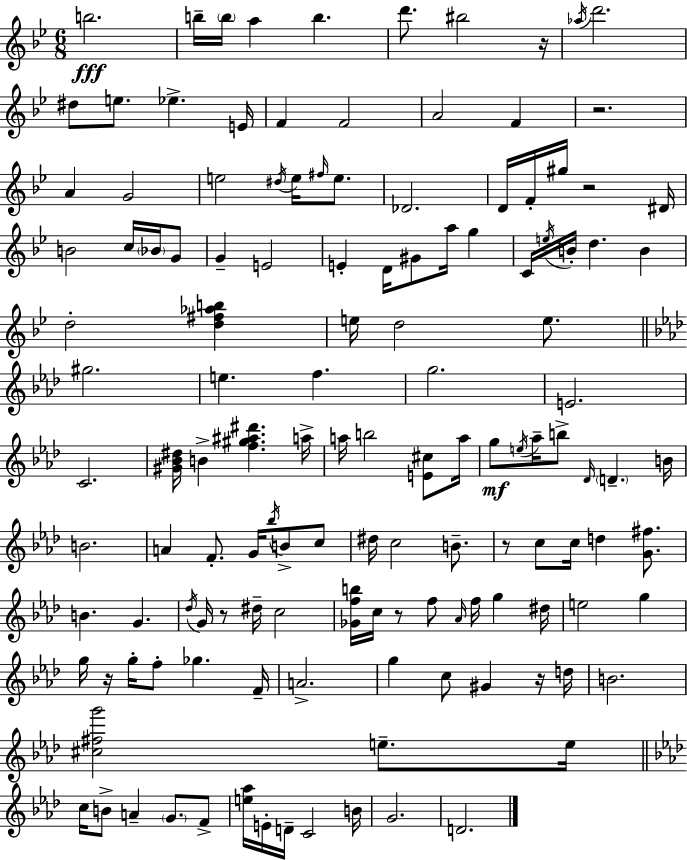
B5/h. B5/s B5/s A5/q B5/q. D6/e. B#5/h R/s {Ab5/s} D6/h. D#5/e E5/e. Eb5/q. E4/s F4/q F4/h A4/h F4/q R/h. A4/q G4/h E5/h {D#5/s} E5/s {F#5/s} E5/e. Db4/h. D4/s F4/s G#5/s R/h D#4/s B4/h C5/s Bb4/s G4/e G4/q E4/h E4/q D4/s G#4/e A5/s G5/q C4/s {E5/s} B4/s D5/q. B4/q D5/h [D5,F#5,Ab5,B5]/q E5/s D5/h E5/e. G#5/h. E5/q. F5/q. G5/h. E4/h. C4/h. [G#4,Bb4,D#5]/s B4/q [F5,G#5,A#5,D#6]/q. A5/s A5/s B5/h [E4,C#5]/e A5/s G5/e {E5/s} Ab5/s B5/e {Db4/s} D4/q. B4/s B4/h. A4/q F4/e. G4/s {Bb5/s} B4/e C5/e D#5/s C5/h B4/e. R/e C5/e C5/s D5/q [G4,F#5]/e. B4/q. G4/q. {Db5/s} G4/s R/e D#5/s C5/h [Gb4,F5,B5]/s C5/s R/e F5/e {Ab4/s} F5/s G5/q D#5/s E5/h G5/q G5/s R/s G5/s F5/e Gb5/q. F4/s A4/h. G5/q C5/e G#4/q R/s D5/s B4/h. [C#5,F#5,G6]/h E5/e. E5/s C5/s B4/e A4/q G4/e. F4/e [E5,Ab5]/s E4/s D4/s C4/h B4/s G4/h. D4/h.